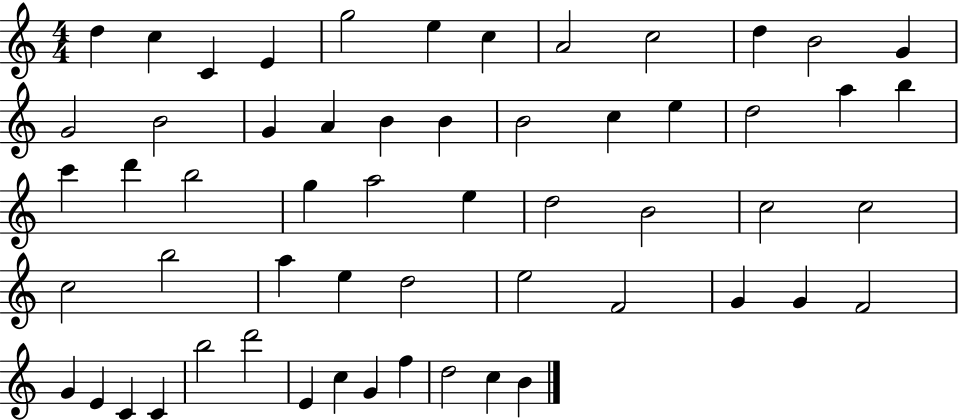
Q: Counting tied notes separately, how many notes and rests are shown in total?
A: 57